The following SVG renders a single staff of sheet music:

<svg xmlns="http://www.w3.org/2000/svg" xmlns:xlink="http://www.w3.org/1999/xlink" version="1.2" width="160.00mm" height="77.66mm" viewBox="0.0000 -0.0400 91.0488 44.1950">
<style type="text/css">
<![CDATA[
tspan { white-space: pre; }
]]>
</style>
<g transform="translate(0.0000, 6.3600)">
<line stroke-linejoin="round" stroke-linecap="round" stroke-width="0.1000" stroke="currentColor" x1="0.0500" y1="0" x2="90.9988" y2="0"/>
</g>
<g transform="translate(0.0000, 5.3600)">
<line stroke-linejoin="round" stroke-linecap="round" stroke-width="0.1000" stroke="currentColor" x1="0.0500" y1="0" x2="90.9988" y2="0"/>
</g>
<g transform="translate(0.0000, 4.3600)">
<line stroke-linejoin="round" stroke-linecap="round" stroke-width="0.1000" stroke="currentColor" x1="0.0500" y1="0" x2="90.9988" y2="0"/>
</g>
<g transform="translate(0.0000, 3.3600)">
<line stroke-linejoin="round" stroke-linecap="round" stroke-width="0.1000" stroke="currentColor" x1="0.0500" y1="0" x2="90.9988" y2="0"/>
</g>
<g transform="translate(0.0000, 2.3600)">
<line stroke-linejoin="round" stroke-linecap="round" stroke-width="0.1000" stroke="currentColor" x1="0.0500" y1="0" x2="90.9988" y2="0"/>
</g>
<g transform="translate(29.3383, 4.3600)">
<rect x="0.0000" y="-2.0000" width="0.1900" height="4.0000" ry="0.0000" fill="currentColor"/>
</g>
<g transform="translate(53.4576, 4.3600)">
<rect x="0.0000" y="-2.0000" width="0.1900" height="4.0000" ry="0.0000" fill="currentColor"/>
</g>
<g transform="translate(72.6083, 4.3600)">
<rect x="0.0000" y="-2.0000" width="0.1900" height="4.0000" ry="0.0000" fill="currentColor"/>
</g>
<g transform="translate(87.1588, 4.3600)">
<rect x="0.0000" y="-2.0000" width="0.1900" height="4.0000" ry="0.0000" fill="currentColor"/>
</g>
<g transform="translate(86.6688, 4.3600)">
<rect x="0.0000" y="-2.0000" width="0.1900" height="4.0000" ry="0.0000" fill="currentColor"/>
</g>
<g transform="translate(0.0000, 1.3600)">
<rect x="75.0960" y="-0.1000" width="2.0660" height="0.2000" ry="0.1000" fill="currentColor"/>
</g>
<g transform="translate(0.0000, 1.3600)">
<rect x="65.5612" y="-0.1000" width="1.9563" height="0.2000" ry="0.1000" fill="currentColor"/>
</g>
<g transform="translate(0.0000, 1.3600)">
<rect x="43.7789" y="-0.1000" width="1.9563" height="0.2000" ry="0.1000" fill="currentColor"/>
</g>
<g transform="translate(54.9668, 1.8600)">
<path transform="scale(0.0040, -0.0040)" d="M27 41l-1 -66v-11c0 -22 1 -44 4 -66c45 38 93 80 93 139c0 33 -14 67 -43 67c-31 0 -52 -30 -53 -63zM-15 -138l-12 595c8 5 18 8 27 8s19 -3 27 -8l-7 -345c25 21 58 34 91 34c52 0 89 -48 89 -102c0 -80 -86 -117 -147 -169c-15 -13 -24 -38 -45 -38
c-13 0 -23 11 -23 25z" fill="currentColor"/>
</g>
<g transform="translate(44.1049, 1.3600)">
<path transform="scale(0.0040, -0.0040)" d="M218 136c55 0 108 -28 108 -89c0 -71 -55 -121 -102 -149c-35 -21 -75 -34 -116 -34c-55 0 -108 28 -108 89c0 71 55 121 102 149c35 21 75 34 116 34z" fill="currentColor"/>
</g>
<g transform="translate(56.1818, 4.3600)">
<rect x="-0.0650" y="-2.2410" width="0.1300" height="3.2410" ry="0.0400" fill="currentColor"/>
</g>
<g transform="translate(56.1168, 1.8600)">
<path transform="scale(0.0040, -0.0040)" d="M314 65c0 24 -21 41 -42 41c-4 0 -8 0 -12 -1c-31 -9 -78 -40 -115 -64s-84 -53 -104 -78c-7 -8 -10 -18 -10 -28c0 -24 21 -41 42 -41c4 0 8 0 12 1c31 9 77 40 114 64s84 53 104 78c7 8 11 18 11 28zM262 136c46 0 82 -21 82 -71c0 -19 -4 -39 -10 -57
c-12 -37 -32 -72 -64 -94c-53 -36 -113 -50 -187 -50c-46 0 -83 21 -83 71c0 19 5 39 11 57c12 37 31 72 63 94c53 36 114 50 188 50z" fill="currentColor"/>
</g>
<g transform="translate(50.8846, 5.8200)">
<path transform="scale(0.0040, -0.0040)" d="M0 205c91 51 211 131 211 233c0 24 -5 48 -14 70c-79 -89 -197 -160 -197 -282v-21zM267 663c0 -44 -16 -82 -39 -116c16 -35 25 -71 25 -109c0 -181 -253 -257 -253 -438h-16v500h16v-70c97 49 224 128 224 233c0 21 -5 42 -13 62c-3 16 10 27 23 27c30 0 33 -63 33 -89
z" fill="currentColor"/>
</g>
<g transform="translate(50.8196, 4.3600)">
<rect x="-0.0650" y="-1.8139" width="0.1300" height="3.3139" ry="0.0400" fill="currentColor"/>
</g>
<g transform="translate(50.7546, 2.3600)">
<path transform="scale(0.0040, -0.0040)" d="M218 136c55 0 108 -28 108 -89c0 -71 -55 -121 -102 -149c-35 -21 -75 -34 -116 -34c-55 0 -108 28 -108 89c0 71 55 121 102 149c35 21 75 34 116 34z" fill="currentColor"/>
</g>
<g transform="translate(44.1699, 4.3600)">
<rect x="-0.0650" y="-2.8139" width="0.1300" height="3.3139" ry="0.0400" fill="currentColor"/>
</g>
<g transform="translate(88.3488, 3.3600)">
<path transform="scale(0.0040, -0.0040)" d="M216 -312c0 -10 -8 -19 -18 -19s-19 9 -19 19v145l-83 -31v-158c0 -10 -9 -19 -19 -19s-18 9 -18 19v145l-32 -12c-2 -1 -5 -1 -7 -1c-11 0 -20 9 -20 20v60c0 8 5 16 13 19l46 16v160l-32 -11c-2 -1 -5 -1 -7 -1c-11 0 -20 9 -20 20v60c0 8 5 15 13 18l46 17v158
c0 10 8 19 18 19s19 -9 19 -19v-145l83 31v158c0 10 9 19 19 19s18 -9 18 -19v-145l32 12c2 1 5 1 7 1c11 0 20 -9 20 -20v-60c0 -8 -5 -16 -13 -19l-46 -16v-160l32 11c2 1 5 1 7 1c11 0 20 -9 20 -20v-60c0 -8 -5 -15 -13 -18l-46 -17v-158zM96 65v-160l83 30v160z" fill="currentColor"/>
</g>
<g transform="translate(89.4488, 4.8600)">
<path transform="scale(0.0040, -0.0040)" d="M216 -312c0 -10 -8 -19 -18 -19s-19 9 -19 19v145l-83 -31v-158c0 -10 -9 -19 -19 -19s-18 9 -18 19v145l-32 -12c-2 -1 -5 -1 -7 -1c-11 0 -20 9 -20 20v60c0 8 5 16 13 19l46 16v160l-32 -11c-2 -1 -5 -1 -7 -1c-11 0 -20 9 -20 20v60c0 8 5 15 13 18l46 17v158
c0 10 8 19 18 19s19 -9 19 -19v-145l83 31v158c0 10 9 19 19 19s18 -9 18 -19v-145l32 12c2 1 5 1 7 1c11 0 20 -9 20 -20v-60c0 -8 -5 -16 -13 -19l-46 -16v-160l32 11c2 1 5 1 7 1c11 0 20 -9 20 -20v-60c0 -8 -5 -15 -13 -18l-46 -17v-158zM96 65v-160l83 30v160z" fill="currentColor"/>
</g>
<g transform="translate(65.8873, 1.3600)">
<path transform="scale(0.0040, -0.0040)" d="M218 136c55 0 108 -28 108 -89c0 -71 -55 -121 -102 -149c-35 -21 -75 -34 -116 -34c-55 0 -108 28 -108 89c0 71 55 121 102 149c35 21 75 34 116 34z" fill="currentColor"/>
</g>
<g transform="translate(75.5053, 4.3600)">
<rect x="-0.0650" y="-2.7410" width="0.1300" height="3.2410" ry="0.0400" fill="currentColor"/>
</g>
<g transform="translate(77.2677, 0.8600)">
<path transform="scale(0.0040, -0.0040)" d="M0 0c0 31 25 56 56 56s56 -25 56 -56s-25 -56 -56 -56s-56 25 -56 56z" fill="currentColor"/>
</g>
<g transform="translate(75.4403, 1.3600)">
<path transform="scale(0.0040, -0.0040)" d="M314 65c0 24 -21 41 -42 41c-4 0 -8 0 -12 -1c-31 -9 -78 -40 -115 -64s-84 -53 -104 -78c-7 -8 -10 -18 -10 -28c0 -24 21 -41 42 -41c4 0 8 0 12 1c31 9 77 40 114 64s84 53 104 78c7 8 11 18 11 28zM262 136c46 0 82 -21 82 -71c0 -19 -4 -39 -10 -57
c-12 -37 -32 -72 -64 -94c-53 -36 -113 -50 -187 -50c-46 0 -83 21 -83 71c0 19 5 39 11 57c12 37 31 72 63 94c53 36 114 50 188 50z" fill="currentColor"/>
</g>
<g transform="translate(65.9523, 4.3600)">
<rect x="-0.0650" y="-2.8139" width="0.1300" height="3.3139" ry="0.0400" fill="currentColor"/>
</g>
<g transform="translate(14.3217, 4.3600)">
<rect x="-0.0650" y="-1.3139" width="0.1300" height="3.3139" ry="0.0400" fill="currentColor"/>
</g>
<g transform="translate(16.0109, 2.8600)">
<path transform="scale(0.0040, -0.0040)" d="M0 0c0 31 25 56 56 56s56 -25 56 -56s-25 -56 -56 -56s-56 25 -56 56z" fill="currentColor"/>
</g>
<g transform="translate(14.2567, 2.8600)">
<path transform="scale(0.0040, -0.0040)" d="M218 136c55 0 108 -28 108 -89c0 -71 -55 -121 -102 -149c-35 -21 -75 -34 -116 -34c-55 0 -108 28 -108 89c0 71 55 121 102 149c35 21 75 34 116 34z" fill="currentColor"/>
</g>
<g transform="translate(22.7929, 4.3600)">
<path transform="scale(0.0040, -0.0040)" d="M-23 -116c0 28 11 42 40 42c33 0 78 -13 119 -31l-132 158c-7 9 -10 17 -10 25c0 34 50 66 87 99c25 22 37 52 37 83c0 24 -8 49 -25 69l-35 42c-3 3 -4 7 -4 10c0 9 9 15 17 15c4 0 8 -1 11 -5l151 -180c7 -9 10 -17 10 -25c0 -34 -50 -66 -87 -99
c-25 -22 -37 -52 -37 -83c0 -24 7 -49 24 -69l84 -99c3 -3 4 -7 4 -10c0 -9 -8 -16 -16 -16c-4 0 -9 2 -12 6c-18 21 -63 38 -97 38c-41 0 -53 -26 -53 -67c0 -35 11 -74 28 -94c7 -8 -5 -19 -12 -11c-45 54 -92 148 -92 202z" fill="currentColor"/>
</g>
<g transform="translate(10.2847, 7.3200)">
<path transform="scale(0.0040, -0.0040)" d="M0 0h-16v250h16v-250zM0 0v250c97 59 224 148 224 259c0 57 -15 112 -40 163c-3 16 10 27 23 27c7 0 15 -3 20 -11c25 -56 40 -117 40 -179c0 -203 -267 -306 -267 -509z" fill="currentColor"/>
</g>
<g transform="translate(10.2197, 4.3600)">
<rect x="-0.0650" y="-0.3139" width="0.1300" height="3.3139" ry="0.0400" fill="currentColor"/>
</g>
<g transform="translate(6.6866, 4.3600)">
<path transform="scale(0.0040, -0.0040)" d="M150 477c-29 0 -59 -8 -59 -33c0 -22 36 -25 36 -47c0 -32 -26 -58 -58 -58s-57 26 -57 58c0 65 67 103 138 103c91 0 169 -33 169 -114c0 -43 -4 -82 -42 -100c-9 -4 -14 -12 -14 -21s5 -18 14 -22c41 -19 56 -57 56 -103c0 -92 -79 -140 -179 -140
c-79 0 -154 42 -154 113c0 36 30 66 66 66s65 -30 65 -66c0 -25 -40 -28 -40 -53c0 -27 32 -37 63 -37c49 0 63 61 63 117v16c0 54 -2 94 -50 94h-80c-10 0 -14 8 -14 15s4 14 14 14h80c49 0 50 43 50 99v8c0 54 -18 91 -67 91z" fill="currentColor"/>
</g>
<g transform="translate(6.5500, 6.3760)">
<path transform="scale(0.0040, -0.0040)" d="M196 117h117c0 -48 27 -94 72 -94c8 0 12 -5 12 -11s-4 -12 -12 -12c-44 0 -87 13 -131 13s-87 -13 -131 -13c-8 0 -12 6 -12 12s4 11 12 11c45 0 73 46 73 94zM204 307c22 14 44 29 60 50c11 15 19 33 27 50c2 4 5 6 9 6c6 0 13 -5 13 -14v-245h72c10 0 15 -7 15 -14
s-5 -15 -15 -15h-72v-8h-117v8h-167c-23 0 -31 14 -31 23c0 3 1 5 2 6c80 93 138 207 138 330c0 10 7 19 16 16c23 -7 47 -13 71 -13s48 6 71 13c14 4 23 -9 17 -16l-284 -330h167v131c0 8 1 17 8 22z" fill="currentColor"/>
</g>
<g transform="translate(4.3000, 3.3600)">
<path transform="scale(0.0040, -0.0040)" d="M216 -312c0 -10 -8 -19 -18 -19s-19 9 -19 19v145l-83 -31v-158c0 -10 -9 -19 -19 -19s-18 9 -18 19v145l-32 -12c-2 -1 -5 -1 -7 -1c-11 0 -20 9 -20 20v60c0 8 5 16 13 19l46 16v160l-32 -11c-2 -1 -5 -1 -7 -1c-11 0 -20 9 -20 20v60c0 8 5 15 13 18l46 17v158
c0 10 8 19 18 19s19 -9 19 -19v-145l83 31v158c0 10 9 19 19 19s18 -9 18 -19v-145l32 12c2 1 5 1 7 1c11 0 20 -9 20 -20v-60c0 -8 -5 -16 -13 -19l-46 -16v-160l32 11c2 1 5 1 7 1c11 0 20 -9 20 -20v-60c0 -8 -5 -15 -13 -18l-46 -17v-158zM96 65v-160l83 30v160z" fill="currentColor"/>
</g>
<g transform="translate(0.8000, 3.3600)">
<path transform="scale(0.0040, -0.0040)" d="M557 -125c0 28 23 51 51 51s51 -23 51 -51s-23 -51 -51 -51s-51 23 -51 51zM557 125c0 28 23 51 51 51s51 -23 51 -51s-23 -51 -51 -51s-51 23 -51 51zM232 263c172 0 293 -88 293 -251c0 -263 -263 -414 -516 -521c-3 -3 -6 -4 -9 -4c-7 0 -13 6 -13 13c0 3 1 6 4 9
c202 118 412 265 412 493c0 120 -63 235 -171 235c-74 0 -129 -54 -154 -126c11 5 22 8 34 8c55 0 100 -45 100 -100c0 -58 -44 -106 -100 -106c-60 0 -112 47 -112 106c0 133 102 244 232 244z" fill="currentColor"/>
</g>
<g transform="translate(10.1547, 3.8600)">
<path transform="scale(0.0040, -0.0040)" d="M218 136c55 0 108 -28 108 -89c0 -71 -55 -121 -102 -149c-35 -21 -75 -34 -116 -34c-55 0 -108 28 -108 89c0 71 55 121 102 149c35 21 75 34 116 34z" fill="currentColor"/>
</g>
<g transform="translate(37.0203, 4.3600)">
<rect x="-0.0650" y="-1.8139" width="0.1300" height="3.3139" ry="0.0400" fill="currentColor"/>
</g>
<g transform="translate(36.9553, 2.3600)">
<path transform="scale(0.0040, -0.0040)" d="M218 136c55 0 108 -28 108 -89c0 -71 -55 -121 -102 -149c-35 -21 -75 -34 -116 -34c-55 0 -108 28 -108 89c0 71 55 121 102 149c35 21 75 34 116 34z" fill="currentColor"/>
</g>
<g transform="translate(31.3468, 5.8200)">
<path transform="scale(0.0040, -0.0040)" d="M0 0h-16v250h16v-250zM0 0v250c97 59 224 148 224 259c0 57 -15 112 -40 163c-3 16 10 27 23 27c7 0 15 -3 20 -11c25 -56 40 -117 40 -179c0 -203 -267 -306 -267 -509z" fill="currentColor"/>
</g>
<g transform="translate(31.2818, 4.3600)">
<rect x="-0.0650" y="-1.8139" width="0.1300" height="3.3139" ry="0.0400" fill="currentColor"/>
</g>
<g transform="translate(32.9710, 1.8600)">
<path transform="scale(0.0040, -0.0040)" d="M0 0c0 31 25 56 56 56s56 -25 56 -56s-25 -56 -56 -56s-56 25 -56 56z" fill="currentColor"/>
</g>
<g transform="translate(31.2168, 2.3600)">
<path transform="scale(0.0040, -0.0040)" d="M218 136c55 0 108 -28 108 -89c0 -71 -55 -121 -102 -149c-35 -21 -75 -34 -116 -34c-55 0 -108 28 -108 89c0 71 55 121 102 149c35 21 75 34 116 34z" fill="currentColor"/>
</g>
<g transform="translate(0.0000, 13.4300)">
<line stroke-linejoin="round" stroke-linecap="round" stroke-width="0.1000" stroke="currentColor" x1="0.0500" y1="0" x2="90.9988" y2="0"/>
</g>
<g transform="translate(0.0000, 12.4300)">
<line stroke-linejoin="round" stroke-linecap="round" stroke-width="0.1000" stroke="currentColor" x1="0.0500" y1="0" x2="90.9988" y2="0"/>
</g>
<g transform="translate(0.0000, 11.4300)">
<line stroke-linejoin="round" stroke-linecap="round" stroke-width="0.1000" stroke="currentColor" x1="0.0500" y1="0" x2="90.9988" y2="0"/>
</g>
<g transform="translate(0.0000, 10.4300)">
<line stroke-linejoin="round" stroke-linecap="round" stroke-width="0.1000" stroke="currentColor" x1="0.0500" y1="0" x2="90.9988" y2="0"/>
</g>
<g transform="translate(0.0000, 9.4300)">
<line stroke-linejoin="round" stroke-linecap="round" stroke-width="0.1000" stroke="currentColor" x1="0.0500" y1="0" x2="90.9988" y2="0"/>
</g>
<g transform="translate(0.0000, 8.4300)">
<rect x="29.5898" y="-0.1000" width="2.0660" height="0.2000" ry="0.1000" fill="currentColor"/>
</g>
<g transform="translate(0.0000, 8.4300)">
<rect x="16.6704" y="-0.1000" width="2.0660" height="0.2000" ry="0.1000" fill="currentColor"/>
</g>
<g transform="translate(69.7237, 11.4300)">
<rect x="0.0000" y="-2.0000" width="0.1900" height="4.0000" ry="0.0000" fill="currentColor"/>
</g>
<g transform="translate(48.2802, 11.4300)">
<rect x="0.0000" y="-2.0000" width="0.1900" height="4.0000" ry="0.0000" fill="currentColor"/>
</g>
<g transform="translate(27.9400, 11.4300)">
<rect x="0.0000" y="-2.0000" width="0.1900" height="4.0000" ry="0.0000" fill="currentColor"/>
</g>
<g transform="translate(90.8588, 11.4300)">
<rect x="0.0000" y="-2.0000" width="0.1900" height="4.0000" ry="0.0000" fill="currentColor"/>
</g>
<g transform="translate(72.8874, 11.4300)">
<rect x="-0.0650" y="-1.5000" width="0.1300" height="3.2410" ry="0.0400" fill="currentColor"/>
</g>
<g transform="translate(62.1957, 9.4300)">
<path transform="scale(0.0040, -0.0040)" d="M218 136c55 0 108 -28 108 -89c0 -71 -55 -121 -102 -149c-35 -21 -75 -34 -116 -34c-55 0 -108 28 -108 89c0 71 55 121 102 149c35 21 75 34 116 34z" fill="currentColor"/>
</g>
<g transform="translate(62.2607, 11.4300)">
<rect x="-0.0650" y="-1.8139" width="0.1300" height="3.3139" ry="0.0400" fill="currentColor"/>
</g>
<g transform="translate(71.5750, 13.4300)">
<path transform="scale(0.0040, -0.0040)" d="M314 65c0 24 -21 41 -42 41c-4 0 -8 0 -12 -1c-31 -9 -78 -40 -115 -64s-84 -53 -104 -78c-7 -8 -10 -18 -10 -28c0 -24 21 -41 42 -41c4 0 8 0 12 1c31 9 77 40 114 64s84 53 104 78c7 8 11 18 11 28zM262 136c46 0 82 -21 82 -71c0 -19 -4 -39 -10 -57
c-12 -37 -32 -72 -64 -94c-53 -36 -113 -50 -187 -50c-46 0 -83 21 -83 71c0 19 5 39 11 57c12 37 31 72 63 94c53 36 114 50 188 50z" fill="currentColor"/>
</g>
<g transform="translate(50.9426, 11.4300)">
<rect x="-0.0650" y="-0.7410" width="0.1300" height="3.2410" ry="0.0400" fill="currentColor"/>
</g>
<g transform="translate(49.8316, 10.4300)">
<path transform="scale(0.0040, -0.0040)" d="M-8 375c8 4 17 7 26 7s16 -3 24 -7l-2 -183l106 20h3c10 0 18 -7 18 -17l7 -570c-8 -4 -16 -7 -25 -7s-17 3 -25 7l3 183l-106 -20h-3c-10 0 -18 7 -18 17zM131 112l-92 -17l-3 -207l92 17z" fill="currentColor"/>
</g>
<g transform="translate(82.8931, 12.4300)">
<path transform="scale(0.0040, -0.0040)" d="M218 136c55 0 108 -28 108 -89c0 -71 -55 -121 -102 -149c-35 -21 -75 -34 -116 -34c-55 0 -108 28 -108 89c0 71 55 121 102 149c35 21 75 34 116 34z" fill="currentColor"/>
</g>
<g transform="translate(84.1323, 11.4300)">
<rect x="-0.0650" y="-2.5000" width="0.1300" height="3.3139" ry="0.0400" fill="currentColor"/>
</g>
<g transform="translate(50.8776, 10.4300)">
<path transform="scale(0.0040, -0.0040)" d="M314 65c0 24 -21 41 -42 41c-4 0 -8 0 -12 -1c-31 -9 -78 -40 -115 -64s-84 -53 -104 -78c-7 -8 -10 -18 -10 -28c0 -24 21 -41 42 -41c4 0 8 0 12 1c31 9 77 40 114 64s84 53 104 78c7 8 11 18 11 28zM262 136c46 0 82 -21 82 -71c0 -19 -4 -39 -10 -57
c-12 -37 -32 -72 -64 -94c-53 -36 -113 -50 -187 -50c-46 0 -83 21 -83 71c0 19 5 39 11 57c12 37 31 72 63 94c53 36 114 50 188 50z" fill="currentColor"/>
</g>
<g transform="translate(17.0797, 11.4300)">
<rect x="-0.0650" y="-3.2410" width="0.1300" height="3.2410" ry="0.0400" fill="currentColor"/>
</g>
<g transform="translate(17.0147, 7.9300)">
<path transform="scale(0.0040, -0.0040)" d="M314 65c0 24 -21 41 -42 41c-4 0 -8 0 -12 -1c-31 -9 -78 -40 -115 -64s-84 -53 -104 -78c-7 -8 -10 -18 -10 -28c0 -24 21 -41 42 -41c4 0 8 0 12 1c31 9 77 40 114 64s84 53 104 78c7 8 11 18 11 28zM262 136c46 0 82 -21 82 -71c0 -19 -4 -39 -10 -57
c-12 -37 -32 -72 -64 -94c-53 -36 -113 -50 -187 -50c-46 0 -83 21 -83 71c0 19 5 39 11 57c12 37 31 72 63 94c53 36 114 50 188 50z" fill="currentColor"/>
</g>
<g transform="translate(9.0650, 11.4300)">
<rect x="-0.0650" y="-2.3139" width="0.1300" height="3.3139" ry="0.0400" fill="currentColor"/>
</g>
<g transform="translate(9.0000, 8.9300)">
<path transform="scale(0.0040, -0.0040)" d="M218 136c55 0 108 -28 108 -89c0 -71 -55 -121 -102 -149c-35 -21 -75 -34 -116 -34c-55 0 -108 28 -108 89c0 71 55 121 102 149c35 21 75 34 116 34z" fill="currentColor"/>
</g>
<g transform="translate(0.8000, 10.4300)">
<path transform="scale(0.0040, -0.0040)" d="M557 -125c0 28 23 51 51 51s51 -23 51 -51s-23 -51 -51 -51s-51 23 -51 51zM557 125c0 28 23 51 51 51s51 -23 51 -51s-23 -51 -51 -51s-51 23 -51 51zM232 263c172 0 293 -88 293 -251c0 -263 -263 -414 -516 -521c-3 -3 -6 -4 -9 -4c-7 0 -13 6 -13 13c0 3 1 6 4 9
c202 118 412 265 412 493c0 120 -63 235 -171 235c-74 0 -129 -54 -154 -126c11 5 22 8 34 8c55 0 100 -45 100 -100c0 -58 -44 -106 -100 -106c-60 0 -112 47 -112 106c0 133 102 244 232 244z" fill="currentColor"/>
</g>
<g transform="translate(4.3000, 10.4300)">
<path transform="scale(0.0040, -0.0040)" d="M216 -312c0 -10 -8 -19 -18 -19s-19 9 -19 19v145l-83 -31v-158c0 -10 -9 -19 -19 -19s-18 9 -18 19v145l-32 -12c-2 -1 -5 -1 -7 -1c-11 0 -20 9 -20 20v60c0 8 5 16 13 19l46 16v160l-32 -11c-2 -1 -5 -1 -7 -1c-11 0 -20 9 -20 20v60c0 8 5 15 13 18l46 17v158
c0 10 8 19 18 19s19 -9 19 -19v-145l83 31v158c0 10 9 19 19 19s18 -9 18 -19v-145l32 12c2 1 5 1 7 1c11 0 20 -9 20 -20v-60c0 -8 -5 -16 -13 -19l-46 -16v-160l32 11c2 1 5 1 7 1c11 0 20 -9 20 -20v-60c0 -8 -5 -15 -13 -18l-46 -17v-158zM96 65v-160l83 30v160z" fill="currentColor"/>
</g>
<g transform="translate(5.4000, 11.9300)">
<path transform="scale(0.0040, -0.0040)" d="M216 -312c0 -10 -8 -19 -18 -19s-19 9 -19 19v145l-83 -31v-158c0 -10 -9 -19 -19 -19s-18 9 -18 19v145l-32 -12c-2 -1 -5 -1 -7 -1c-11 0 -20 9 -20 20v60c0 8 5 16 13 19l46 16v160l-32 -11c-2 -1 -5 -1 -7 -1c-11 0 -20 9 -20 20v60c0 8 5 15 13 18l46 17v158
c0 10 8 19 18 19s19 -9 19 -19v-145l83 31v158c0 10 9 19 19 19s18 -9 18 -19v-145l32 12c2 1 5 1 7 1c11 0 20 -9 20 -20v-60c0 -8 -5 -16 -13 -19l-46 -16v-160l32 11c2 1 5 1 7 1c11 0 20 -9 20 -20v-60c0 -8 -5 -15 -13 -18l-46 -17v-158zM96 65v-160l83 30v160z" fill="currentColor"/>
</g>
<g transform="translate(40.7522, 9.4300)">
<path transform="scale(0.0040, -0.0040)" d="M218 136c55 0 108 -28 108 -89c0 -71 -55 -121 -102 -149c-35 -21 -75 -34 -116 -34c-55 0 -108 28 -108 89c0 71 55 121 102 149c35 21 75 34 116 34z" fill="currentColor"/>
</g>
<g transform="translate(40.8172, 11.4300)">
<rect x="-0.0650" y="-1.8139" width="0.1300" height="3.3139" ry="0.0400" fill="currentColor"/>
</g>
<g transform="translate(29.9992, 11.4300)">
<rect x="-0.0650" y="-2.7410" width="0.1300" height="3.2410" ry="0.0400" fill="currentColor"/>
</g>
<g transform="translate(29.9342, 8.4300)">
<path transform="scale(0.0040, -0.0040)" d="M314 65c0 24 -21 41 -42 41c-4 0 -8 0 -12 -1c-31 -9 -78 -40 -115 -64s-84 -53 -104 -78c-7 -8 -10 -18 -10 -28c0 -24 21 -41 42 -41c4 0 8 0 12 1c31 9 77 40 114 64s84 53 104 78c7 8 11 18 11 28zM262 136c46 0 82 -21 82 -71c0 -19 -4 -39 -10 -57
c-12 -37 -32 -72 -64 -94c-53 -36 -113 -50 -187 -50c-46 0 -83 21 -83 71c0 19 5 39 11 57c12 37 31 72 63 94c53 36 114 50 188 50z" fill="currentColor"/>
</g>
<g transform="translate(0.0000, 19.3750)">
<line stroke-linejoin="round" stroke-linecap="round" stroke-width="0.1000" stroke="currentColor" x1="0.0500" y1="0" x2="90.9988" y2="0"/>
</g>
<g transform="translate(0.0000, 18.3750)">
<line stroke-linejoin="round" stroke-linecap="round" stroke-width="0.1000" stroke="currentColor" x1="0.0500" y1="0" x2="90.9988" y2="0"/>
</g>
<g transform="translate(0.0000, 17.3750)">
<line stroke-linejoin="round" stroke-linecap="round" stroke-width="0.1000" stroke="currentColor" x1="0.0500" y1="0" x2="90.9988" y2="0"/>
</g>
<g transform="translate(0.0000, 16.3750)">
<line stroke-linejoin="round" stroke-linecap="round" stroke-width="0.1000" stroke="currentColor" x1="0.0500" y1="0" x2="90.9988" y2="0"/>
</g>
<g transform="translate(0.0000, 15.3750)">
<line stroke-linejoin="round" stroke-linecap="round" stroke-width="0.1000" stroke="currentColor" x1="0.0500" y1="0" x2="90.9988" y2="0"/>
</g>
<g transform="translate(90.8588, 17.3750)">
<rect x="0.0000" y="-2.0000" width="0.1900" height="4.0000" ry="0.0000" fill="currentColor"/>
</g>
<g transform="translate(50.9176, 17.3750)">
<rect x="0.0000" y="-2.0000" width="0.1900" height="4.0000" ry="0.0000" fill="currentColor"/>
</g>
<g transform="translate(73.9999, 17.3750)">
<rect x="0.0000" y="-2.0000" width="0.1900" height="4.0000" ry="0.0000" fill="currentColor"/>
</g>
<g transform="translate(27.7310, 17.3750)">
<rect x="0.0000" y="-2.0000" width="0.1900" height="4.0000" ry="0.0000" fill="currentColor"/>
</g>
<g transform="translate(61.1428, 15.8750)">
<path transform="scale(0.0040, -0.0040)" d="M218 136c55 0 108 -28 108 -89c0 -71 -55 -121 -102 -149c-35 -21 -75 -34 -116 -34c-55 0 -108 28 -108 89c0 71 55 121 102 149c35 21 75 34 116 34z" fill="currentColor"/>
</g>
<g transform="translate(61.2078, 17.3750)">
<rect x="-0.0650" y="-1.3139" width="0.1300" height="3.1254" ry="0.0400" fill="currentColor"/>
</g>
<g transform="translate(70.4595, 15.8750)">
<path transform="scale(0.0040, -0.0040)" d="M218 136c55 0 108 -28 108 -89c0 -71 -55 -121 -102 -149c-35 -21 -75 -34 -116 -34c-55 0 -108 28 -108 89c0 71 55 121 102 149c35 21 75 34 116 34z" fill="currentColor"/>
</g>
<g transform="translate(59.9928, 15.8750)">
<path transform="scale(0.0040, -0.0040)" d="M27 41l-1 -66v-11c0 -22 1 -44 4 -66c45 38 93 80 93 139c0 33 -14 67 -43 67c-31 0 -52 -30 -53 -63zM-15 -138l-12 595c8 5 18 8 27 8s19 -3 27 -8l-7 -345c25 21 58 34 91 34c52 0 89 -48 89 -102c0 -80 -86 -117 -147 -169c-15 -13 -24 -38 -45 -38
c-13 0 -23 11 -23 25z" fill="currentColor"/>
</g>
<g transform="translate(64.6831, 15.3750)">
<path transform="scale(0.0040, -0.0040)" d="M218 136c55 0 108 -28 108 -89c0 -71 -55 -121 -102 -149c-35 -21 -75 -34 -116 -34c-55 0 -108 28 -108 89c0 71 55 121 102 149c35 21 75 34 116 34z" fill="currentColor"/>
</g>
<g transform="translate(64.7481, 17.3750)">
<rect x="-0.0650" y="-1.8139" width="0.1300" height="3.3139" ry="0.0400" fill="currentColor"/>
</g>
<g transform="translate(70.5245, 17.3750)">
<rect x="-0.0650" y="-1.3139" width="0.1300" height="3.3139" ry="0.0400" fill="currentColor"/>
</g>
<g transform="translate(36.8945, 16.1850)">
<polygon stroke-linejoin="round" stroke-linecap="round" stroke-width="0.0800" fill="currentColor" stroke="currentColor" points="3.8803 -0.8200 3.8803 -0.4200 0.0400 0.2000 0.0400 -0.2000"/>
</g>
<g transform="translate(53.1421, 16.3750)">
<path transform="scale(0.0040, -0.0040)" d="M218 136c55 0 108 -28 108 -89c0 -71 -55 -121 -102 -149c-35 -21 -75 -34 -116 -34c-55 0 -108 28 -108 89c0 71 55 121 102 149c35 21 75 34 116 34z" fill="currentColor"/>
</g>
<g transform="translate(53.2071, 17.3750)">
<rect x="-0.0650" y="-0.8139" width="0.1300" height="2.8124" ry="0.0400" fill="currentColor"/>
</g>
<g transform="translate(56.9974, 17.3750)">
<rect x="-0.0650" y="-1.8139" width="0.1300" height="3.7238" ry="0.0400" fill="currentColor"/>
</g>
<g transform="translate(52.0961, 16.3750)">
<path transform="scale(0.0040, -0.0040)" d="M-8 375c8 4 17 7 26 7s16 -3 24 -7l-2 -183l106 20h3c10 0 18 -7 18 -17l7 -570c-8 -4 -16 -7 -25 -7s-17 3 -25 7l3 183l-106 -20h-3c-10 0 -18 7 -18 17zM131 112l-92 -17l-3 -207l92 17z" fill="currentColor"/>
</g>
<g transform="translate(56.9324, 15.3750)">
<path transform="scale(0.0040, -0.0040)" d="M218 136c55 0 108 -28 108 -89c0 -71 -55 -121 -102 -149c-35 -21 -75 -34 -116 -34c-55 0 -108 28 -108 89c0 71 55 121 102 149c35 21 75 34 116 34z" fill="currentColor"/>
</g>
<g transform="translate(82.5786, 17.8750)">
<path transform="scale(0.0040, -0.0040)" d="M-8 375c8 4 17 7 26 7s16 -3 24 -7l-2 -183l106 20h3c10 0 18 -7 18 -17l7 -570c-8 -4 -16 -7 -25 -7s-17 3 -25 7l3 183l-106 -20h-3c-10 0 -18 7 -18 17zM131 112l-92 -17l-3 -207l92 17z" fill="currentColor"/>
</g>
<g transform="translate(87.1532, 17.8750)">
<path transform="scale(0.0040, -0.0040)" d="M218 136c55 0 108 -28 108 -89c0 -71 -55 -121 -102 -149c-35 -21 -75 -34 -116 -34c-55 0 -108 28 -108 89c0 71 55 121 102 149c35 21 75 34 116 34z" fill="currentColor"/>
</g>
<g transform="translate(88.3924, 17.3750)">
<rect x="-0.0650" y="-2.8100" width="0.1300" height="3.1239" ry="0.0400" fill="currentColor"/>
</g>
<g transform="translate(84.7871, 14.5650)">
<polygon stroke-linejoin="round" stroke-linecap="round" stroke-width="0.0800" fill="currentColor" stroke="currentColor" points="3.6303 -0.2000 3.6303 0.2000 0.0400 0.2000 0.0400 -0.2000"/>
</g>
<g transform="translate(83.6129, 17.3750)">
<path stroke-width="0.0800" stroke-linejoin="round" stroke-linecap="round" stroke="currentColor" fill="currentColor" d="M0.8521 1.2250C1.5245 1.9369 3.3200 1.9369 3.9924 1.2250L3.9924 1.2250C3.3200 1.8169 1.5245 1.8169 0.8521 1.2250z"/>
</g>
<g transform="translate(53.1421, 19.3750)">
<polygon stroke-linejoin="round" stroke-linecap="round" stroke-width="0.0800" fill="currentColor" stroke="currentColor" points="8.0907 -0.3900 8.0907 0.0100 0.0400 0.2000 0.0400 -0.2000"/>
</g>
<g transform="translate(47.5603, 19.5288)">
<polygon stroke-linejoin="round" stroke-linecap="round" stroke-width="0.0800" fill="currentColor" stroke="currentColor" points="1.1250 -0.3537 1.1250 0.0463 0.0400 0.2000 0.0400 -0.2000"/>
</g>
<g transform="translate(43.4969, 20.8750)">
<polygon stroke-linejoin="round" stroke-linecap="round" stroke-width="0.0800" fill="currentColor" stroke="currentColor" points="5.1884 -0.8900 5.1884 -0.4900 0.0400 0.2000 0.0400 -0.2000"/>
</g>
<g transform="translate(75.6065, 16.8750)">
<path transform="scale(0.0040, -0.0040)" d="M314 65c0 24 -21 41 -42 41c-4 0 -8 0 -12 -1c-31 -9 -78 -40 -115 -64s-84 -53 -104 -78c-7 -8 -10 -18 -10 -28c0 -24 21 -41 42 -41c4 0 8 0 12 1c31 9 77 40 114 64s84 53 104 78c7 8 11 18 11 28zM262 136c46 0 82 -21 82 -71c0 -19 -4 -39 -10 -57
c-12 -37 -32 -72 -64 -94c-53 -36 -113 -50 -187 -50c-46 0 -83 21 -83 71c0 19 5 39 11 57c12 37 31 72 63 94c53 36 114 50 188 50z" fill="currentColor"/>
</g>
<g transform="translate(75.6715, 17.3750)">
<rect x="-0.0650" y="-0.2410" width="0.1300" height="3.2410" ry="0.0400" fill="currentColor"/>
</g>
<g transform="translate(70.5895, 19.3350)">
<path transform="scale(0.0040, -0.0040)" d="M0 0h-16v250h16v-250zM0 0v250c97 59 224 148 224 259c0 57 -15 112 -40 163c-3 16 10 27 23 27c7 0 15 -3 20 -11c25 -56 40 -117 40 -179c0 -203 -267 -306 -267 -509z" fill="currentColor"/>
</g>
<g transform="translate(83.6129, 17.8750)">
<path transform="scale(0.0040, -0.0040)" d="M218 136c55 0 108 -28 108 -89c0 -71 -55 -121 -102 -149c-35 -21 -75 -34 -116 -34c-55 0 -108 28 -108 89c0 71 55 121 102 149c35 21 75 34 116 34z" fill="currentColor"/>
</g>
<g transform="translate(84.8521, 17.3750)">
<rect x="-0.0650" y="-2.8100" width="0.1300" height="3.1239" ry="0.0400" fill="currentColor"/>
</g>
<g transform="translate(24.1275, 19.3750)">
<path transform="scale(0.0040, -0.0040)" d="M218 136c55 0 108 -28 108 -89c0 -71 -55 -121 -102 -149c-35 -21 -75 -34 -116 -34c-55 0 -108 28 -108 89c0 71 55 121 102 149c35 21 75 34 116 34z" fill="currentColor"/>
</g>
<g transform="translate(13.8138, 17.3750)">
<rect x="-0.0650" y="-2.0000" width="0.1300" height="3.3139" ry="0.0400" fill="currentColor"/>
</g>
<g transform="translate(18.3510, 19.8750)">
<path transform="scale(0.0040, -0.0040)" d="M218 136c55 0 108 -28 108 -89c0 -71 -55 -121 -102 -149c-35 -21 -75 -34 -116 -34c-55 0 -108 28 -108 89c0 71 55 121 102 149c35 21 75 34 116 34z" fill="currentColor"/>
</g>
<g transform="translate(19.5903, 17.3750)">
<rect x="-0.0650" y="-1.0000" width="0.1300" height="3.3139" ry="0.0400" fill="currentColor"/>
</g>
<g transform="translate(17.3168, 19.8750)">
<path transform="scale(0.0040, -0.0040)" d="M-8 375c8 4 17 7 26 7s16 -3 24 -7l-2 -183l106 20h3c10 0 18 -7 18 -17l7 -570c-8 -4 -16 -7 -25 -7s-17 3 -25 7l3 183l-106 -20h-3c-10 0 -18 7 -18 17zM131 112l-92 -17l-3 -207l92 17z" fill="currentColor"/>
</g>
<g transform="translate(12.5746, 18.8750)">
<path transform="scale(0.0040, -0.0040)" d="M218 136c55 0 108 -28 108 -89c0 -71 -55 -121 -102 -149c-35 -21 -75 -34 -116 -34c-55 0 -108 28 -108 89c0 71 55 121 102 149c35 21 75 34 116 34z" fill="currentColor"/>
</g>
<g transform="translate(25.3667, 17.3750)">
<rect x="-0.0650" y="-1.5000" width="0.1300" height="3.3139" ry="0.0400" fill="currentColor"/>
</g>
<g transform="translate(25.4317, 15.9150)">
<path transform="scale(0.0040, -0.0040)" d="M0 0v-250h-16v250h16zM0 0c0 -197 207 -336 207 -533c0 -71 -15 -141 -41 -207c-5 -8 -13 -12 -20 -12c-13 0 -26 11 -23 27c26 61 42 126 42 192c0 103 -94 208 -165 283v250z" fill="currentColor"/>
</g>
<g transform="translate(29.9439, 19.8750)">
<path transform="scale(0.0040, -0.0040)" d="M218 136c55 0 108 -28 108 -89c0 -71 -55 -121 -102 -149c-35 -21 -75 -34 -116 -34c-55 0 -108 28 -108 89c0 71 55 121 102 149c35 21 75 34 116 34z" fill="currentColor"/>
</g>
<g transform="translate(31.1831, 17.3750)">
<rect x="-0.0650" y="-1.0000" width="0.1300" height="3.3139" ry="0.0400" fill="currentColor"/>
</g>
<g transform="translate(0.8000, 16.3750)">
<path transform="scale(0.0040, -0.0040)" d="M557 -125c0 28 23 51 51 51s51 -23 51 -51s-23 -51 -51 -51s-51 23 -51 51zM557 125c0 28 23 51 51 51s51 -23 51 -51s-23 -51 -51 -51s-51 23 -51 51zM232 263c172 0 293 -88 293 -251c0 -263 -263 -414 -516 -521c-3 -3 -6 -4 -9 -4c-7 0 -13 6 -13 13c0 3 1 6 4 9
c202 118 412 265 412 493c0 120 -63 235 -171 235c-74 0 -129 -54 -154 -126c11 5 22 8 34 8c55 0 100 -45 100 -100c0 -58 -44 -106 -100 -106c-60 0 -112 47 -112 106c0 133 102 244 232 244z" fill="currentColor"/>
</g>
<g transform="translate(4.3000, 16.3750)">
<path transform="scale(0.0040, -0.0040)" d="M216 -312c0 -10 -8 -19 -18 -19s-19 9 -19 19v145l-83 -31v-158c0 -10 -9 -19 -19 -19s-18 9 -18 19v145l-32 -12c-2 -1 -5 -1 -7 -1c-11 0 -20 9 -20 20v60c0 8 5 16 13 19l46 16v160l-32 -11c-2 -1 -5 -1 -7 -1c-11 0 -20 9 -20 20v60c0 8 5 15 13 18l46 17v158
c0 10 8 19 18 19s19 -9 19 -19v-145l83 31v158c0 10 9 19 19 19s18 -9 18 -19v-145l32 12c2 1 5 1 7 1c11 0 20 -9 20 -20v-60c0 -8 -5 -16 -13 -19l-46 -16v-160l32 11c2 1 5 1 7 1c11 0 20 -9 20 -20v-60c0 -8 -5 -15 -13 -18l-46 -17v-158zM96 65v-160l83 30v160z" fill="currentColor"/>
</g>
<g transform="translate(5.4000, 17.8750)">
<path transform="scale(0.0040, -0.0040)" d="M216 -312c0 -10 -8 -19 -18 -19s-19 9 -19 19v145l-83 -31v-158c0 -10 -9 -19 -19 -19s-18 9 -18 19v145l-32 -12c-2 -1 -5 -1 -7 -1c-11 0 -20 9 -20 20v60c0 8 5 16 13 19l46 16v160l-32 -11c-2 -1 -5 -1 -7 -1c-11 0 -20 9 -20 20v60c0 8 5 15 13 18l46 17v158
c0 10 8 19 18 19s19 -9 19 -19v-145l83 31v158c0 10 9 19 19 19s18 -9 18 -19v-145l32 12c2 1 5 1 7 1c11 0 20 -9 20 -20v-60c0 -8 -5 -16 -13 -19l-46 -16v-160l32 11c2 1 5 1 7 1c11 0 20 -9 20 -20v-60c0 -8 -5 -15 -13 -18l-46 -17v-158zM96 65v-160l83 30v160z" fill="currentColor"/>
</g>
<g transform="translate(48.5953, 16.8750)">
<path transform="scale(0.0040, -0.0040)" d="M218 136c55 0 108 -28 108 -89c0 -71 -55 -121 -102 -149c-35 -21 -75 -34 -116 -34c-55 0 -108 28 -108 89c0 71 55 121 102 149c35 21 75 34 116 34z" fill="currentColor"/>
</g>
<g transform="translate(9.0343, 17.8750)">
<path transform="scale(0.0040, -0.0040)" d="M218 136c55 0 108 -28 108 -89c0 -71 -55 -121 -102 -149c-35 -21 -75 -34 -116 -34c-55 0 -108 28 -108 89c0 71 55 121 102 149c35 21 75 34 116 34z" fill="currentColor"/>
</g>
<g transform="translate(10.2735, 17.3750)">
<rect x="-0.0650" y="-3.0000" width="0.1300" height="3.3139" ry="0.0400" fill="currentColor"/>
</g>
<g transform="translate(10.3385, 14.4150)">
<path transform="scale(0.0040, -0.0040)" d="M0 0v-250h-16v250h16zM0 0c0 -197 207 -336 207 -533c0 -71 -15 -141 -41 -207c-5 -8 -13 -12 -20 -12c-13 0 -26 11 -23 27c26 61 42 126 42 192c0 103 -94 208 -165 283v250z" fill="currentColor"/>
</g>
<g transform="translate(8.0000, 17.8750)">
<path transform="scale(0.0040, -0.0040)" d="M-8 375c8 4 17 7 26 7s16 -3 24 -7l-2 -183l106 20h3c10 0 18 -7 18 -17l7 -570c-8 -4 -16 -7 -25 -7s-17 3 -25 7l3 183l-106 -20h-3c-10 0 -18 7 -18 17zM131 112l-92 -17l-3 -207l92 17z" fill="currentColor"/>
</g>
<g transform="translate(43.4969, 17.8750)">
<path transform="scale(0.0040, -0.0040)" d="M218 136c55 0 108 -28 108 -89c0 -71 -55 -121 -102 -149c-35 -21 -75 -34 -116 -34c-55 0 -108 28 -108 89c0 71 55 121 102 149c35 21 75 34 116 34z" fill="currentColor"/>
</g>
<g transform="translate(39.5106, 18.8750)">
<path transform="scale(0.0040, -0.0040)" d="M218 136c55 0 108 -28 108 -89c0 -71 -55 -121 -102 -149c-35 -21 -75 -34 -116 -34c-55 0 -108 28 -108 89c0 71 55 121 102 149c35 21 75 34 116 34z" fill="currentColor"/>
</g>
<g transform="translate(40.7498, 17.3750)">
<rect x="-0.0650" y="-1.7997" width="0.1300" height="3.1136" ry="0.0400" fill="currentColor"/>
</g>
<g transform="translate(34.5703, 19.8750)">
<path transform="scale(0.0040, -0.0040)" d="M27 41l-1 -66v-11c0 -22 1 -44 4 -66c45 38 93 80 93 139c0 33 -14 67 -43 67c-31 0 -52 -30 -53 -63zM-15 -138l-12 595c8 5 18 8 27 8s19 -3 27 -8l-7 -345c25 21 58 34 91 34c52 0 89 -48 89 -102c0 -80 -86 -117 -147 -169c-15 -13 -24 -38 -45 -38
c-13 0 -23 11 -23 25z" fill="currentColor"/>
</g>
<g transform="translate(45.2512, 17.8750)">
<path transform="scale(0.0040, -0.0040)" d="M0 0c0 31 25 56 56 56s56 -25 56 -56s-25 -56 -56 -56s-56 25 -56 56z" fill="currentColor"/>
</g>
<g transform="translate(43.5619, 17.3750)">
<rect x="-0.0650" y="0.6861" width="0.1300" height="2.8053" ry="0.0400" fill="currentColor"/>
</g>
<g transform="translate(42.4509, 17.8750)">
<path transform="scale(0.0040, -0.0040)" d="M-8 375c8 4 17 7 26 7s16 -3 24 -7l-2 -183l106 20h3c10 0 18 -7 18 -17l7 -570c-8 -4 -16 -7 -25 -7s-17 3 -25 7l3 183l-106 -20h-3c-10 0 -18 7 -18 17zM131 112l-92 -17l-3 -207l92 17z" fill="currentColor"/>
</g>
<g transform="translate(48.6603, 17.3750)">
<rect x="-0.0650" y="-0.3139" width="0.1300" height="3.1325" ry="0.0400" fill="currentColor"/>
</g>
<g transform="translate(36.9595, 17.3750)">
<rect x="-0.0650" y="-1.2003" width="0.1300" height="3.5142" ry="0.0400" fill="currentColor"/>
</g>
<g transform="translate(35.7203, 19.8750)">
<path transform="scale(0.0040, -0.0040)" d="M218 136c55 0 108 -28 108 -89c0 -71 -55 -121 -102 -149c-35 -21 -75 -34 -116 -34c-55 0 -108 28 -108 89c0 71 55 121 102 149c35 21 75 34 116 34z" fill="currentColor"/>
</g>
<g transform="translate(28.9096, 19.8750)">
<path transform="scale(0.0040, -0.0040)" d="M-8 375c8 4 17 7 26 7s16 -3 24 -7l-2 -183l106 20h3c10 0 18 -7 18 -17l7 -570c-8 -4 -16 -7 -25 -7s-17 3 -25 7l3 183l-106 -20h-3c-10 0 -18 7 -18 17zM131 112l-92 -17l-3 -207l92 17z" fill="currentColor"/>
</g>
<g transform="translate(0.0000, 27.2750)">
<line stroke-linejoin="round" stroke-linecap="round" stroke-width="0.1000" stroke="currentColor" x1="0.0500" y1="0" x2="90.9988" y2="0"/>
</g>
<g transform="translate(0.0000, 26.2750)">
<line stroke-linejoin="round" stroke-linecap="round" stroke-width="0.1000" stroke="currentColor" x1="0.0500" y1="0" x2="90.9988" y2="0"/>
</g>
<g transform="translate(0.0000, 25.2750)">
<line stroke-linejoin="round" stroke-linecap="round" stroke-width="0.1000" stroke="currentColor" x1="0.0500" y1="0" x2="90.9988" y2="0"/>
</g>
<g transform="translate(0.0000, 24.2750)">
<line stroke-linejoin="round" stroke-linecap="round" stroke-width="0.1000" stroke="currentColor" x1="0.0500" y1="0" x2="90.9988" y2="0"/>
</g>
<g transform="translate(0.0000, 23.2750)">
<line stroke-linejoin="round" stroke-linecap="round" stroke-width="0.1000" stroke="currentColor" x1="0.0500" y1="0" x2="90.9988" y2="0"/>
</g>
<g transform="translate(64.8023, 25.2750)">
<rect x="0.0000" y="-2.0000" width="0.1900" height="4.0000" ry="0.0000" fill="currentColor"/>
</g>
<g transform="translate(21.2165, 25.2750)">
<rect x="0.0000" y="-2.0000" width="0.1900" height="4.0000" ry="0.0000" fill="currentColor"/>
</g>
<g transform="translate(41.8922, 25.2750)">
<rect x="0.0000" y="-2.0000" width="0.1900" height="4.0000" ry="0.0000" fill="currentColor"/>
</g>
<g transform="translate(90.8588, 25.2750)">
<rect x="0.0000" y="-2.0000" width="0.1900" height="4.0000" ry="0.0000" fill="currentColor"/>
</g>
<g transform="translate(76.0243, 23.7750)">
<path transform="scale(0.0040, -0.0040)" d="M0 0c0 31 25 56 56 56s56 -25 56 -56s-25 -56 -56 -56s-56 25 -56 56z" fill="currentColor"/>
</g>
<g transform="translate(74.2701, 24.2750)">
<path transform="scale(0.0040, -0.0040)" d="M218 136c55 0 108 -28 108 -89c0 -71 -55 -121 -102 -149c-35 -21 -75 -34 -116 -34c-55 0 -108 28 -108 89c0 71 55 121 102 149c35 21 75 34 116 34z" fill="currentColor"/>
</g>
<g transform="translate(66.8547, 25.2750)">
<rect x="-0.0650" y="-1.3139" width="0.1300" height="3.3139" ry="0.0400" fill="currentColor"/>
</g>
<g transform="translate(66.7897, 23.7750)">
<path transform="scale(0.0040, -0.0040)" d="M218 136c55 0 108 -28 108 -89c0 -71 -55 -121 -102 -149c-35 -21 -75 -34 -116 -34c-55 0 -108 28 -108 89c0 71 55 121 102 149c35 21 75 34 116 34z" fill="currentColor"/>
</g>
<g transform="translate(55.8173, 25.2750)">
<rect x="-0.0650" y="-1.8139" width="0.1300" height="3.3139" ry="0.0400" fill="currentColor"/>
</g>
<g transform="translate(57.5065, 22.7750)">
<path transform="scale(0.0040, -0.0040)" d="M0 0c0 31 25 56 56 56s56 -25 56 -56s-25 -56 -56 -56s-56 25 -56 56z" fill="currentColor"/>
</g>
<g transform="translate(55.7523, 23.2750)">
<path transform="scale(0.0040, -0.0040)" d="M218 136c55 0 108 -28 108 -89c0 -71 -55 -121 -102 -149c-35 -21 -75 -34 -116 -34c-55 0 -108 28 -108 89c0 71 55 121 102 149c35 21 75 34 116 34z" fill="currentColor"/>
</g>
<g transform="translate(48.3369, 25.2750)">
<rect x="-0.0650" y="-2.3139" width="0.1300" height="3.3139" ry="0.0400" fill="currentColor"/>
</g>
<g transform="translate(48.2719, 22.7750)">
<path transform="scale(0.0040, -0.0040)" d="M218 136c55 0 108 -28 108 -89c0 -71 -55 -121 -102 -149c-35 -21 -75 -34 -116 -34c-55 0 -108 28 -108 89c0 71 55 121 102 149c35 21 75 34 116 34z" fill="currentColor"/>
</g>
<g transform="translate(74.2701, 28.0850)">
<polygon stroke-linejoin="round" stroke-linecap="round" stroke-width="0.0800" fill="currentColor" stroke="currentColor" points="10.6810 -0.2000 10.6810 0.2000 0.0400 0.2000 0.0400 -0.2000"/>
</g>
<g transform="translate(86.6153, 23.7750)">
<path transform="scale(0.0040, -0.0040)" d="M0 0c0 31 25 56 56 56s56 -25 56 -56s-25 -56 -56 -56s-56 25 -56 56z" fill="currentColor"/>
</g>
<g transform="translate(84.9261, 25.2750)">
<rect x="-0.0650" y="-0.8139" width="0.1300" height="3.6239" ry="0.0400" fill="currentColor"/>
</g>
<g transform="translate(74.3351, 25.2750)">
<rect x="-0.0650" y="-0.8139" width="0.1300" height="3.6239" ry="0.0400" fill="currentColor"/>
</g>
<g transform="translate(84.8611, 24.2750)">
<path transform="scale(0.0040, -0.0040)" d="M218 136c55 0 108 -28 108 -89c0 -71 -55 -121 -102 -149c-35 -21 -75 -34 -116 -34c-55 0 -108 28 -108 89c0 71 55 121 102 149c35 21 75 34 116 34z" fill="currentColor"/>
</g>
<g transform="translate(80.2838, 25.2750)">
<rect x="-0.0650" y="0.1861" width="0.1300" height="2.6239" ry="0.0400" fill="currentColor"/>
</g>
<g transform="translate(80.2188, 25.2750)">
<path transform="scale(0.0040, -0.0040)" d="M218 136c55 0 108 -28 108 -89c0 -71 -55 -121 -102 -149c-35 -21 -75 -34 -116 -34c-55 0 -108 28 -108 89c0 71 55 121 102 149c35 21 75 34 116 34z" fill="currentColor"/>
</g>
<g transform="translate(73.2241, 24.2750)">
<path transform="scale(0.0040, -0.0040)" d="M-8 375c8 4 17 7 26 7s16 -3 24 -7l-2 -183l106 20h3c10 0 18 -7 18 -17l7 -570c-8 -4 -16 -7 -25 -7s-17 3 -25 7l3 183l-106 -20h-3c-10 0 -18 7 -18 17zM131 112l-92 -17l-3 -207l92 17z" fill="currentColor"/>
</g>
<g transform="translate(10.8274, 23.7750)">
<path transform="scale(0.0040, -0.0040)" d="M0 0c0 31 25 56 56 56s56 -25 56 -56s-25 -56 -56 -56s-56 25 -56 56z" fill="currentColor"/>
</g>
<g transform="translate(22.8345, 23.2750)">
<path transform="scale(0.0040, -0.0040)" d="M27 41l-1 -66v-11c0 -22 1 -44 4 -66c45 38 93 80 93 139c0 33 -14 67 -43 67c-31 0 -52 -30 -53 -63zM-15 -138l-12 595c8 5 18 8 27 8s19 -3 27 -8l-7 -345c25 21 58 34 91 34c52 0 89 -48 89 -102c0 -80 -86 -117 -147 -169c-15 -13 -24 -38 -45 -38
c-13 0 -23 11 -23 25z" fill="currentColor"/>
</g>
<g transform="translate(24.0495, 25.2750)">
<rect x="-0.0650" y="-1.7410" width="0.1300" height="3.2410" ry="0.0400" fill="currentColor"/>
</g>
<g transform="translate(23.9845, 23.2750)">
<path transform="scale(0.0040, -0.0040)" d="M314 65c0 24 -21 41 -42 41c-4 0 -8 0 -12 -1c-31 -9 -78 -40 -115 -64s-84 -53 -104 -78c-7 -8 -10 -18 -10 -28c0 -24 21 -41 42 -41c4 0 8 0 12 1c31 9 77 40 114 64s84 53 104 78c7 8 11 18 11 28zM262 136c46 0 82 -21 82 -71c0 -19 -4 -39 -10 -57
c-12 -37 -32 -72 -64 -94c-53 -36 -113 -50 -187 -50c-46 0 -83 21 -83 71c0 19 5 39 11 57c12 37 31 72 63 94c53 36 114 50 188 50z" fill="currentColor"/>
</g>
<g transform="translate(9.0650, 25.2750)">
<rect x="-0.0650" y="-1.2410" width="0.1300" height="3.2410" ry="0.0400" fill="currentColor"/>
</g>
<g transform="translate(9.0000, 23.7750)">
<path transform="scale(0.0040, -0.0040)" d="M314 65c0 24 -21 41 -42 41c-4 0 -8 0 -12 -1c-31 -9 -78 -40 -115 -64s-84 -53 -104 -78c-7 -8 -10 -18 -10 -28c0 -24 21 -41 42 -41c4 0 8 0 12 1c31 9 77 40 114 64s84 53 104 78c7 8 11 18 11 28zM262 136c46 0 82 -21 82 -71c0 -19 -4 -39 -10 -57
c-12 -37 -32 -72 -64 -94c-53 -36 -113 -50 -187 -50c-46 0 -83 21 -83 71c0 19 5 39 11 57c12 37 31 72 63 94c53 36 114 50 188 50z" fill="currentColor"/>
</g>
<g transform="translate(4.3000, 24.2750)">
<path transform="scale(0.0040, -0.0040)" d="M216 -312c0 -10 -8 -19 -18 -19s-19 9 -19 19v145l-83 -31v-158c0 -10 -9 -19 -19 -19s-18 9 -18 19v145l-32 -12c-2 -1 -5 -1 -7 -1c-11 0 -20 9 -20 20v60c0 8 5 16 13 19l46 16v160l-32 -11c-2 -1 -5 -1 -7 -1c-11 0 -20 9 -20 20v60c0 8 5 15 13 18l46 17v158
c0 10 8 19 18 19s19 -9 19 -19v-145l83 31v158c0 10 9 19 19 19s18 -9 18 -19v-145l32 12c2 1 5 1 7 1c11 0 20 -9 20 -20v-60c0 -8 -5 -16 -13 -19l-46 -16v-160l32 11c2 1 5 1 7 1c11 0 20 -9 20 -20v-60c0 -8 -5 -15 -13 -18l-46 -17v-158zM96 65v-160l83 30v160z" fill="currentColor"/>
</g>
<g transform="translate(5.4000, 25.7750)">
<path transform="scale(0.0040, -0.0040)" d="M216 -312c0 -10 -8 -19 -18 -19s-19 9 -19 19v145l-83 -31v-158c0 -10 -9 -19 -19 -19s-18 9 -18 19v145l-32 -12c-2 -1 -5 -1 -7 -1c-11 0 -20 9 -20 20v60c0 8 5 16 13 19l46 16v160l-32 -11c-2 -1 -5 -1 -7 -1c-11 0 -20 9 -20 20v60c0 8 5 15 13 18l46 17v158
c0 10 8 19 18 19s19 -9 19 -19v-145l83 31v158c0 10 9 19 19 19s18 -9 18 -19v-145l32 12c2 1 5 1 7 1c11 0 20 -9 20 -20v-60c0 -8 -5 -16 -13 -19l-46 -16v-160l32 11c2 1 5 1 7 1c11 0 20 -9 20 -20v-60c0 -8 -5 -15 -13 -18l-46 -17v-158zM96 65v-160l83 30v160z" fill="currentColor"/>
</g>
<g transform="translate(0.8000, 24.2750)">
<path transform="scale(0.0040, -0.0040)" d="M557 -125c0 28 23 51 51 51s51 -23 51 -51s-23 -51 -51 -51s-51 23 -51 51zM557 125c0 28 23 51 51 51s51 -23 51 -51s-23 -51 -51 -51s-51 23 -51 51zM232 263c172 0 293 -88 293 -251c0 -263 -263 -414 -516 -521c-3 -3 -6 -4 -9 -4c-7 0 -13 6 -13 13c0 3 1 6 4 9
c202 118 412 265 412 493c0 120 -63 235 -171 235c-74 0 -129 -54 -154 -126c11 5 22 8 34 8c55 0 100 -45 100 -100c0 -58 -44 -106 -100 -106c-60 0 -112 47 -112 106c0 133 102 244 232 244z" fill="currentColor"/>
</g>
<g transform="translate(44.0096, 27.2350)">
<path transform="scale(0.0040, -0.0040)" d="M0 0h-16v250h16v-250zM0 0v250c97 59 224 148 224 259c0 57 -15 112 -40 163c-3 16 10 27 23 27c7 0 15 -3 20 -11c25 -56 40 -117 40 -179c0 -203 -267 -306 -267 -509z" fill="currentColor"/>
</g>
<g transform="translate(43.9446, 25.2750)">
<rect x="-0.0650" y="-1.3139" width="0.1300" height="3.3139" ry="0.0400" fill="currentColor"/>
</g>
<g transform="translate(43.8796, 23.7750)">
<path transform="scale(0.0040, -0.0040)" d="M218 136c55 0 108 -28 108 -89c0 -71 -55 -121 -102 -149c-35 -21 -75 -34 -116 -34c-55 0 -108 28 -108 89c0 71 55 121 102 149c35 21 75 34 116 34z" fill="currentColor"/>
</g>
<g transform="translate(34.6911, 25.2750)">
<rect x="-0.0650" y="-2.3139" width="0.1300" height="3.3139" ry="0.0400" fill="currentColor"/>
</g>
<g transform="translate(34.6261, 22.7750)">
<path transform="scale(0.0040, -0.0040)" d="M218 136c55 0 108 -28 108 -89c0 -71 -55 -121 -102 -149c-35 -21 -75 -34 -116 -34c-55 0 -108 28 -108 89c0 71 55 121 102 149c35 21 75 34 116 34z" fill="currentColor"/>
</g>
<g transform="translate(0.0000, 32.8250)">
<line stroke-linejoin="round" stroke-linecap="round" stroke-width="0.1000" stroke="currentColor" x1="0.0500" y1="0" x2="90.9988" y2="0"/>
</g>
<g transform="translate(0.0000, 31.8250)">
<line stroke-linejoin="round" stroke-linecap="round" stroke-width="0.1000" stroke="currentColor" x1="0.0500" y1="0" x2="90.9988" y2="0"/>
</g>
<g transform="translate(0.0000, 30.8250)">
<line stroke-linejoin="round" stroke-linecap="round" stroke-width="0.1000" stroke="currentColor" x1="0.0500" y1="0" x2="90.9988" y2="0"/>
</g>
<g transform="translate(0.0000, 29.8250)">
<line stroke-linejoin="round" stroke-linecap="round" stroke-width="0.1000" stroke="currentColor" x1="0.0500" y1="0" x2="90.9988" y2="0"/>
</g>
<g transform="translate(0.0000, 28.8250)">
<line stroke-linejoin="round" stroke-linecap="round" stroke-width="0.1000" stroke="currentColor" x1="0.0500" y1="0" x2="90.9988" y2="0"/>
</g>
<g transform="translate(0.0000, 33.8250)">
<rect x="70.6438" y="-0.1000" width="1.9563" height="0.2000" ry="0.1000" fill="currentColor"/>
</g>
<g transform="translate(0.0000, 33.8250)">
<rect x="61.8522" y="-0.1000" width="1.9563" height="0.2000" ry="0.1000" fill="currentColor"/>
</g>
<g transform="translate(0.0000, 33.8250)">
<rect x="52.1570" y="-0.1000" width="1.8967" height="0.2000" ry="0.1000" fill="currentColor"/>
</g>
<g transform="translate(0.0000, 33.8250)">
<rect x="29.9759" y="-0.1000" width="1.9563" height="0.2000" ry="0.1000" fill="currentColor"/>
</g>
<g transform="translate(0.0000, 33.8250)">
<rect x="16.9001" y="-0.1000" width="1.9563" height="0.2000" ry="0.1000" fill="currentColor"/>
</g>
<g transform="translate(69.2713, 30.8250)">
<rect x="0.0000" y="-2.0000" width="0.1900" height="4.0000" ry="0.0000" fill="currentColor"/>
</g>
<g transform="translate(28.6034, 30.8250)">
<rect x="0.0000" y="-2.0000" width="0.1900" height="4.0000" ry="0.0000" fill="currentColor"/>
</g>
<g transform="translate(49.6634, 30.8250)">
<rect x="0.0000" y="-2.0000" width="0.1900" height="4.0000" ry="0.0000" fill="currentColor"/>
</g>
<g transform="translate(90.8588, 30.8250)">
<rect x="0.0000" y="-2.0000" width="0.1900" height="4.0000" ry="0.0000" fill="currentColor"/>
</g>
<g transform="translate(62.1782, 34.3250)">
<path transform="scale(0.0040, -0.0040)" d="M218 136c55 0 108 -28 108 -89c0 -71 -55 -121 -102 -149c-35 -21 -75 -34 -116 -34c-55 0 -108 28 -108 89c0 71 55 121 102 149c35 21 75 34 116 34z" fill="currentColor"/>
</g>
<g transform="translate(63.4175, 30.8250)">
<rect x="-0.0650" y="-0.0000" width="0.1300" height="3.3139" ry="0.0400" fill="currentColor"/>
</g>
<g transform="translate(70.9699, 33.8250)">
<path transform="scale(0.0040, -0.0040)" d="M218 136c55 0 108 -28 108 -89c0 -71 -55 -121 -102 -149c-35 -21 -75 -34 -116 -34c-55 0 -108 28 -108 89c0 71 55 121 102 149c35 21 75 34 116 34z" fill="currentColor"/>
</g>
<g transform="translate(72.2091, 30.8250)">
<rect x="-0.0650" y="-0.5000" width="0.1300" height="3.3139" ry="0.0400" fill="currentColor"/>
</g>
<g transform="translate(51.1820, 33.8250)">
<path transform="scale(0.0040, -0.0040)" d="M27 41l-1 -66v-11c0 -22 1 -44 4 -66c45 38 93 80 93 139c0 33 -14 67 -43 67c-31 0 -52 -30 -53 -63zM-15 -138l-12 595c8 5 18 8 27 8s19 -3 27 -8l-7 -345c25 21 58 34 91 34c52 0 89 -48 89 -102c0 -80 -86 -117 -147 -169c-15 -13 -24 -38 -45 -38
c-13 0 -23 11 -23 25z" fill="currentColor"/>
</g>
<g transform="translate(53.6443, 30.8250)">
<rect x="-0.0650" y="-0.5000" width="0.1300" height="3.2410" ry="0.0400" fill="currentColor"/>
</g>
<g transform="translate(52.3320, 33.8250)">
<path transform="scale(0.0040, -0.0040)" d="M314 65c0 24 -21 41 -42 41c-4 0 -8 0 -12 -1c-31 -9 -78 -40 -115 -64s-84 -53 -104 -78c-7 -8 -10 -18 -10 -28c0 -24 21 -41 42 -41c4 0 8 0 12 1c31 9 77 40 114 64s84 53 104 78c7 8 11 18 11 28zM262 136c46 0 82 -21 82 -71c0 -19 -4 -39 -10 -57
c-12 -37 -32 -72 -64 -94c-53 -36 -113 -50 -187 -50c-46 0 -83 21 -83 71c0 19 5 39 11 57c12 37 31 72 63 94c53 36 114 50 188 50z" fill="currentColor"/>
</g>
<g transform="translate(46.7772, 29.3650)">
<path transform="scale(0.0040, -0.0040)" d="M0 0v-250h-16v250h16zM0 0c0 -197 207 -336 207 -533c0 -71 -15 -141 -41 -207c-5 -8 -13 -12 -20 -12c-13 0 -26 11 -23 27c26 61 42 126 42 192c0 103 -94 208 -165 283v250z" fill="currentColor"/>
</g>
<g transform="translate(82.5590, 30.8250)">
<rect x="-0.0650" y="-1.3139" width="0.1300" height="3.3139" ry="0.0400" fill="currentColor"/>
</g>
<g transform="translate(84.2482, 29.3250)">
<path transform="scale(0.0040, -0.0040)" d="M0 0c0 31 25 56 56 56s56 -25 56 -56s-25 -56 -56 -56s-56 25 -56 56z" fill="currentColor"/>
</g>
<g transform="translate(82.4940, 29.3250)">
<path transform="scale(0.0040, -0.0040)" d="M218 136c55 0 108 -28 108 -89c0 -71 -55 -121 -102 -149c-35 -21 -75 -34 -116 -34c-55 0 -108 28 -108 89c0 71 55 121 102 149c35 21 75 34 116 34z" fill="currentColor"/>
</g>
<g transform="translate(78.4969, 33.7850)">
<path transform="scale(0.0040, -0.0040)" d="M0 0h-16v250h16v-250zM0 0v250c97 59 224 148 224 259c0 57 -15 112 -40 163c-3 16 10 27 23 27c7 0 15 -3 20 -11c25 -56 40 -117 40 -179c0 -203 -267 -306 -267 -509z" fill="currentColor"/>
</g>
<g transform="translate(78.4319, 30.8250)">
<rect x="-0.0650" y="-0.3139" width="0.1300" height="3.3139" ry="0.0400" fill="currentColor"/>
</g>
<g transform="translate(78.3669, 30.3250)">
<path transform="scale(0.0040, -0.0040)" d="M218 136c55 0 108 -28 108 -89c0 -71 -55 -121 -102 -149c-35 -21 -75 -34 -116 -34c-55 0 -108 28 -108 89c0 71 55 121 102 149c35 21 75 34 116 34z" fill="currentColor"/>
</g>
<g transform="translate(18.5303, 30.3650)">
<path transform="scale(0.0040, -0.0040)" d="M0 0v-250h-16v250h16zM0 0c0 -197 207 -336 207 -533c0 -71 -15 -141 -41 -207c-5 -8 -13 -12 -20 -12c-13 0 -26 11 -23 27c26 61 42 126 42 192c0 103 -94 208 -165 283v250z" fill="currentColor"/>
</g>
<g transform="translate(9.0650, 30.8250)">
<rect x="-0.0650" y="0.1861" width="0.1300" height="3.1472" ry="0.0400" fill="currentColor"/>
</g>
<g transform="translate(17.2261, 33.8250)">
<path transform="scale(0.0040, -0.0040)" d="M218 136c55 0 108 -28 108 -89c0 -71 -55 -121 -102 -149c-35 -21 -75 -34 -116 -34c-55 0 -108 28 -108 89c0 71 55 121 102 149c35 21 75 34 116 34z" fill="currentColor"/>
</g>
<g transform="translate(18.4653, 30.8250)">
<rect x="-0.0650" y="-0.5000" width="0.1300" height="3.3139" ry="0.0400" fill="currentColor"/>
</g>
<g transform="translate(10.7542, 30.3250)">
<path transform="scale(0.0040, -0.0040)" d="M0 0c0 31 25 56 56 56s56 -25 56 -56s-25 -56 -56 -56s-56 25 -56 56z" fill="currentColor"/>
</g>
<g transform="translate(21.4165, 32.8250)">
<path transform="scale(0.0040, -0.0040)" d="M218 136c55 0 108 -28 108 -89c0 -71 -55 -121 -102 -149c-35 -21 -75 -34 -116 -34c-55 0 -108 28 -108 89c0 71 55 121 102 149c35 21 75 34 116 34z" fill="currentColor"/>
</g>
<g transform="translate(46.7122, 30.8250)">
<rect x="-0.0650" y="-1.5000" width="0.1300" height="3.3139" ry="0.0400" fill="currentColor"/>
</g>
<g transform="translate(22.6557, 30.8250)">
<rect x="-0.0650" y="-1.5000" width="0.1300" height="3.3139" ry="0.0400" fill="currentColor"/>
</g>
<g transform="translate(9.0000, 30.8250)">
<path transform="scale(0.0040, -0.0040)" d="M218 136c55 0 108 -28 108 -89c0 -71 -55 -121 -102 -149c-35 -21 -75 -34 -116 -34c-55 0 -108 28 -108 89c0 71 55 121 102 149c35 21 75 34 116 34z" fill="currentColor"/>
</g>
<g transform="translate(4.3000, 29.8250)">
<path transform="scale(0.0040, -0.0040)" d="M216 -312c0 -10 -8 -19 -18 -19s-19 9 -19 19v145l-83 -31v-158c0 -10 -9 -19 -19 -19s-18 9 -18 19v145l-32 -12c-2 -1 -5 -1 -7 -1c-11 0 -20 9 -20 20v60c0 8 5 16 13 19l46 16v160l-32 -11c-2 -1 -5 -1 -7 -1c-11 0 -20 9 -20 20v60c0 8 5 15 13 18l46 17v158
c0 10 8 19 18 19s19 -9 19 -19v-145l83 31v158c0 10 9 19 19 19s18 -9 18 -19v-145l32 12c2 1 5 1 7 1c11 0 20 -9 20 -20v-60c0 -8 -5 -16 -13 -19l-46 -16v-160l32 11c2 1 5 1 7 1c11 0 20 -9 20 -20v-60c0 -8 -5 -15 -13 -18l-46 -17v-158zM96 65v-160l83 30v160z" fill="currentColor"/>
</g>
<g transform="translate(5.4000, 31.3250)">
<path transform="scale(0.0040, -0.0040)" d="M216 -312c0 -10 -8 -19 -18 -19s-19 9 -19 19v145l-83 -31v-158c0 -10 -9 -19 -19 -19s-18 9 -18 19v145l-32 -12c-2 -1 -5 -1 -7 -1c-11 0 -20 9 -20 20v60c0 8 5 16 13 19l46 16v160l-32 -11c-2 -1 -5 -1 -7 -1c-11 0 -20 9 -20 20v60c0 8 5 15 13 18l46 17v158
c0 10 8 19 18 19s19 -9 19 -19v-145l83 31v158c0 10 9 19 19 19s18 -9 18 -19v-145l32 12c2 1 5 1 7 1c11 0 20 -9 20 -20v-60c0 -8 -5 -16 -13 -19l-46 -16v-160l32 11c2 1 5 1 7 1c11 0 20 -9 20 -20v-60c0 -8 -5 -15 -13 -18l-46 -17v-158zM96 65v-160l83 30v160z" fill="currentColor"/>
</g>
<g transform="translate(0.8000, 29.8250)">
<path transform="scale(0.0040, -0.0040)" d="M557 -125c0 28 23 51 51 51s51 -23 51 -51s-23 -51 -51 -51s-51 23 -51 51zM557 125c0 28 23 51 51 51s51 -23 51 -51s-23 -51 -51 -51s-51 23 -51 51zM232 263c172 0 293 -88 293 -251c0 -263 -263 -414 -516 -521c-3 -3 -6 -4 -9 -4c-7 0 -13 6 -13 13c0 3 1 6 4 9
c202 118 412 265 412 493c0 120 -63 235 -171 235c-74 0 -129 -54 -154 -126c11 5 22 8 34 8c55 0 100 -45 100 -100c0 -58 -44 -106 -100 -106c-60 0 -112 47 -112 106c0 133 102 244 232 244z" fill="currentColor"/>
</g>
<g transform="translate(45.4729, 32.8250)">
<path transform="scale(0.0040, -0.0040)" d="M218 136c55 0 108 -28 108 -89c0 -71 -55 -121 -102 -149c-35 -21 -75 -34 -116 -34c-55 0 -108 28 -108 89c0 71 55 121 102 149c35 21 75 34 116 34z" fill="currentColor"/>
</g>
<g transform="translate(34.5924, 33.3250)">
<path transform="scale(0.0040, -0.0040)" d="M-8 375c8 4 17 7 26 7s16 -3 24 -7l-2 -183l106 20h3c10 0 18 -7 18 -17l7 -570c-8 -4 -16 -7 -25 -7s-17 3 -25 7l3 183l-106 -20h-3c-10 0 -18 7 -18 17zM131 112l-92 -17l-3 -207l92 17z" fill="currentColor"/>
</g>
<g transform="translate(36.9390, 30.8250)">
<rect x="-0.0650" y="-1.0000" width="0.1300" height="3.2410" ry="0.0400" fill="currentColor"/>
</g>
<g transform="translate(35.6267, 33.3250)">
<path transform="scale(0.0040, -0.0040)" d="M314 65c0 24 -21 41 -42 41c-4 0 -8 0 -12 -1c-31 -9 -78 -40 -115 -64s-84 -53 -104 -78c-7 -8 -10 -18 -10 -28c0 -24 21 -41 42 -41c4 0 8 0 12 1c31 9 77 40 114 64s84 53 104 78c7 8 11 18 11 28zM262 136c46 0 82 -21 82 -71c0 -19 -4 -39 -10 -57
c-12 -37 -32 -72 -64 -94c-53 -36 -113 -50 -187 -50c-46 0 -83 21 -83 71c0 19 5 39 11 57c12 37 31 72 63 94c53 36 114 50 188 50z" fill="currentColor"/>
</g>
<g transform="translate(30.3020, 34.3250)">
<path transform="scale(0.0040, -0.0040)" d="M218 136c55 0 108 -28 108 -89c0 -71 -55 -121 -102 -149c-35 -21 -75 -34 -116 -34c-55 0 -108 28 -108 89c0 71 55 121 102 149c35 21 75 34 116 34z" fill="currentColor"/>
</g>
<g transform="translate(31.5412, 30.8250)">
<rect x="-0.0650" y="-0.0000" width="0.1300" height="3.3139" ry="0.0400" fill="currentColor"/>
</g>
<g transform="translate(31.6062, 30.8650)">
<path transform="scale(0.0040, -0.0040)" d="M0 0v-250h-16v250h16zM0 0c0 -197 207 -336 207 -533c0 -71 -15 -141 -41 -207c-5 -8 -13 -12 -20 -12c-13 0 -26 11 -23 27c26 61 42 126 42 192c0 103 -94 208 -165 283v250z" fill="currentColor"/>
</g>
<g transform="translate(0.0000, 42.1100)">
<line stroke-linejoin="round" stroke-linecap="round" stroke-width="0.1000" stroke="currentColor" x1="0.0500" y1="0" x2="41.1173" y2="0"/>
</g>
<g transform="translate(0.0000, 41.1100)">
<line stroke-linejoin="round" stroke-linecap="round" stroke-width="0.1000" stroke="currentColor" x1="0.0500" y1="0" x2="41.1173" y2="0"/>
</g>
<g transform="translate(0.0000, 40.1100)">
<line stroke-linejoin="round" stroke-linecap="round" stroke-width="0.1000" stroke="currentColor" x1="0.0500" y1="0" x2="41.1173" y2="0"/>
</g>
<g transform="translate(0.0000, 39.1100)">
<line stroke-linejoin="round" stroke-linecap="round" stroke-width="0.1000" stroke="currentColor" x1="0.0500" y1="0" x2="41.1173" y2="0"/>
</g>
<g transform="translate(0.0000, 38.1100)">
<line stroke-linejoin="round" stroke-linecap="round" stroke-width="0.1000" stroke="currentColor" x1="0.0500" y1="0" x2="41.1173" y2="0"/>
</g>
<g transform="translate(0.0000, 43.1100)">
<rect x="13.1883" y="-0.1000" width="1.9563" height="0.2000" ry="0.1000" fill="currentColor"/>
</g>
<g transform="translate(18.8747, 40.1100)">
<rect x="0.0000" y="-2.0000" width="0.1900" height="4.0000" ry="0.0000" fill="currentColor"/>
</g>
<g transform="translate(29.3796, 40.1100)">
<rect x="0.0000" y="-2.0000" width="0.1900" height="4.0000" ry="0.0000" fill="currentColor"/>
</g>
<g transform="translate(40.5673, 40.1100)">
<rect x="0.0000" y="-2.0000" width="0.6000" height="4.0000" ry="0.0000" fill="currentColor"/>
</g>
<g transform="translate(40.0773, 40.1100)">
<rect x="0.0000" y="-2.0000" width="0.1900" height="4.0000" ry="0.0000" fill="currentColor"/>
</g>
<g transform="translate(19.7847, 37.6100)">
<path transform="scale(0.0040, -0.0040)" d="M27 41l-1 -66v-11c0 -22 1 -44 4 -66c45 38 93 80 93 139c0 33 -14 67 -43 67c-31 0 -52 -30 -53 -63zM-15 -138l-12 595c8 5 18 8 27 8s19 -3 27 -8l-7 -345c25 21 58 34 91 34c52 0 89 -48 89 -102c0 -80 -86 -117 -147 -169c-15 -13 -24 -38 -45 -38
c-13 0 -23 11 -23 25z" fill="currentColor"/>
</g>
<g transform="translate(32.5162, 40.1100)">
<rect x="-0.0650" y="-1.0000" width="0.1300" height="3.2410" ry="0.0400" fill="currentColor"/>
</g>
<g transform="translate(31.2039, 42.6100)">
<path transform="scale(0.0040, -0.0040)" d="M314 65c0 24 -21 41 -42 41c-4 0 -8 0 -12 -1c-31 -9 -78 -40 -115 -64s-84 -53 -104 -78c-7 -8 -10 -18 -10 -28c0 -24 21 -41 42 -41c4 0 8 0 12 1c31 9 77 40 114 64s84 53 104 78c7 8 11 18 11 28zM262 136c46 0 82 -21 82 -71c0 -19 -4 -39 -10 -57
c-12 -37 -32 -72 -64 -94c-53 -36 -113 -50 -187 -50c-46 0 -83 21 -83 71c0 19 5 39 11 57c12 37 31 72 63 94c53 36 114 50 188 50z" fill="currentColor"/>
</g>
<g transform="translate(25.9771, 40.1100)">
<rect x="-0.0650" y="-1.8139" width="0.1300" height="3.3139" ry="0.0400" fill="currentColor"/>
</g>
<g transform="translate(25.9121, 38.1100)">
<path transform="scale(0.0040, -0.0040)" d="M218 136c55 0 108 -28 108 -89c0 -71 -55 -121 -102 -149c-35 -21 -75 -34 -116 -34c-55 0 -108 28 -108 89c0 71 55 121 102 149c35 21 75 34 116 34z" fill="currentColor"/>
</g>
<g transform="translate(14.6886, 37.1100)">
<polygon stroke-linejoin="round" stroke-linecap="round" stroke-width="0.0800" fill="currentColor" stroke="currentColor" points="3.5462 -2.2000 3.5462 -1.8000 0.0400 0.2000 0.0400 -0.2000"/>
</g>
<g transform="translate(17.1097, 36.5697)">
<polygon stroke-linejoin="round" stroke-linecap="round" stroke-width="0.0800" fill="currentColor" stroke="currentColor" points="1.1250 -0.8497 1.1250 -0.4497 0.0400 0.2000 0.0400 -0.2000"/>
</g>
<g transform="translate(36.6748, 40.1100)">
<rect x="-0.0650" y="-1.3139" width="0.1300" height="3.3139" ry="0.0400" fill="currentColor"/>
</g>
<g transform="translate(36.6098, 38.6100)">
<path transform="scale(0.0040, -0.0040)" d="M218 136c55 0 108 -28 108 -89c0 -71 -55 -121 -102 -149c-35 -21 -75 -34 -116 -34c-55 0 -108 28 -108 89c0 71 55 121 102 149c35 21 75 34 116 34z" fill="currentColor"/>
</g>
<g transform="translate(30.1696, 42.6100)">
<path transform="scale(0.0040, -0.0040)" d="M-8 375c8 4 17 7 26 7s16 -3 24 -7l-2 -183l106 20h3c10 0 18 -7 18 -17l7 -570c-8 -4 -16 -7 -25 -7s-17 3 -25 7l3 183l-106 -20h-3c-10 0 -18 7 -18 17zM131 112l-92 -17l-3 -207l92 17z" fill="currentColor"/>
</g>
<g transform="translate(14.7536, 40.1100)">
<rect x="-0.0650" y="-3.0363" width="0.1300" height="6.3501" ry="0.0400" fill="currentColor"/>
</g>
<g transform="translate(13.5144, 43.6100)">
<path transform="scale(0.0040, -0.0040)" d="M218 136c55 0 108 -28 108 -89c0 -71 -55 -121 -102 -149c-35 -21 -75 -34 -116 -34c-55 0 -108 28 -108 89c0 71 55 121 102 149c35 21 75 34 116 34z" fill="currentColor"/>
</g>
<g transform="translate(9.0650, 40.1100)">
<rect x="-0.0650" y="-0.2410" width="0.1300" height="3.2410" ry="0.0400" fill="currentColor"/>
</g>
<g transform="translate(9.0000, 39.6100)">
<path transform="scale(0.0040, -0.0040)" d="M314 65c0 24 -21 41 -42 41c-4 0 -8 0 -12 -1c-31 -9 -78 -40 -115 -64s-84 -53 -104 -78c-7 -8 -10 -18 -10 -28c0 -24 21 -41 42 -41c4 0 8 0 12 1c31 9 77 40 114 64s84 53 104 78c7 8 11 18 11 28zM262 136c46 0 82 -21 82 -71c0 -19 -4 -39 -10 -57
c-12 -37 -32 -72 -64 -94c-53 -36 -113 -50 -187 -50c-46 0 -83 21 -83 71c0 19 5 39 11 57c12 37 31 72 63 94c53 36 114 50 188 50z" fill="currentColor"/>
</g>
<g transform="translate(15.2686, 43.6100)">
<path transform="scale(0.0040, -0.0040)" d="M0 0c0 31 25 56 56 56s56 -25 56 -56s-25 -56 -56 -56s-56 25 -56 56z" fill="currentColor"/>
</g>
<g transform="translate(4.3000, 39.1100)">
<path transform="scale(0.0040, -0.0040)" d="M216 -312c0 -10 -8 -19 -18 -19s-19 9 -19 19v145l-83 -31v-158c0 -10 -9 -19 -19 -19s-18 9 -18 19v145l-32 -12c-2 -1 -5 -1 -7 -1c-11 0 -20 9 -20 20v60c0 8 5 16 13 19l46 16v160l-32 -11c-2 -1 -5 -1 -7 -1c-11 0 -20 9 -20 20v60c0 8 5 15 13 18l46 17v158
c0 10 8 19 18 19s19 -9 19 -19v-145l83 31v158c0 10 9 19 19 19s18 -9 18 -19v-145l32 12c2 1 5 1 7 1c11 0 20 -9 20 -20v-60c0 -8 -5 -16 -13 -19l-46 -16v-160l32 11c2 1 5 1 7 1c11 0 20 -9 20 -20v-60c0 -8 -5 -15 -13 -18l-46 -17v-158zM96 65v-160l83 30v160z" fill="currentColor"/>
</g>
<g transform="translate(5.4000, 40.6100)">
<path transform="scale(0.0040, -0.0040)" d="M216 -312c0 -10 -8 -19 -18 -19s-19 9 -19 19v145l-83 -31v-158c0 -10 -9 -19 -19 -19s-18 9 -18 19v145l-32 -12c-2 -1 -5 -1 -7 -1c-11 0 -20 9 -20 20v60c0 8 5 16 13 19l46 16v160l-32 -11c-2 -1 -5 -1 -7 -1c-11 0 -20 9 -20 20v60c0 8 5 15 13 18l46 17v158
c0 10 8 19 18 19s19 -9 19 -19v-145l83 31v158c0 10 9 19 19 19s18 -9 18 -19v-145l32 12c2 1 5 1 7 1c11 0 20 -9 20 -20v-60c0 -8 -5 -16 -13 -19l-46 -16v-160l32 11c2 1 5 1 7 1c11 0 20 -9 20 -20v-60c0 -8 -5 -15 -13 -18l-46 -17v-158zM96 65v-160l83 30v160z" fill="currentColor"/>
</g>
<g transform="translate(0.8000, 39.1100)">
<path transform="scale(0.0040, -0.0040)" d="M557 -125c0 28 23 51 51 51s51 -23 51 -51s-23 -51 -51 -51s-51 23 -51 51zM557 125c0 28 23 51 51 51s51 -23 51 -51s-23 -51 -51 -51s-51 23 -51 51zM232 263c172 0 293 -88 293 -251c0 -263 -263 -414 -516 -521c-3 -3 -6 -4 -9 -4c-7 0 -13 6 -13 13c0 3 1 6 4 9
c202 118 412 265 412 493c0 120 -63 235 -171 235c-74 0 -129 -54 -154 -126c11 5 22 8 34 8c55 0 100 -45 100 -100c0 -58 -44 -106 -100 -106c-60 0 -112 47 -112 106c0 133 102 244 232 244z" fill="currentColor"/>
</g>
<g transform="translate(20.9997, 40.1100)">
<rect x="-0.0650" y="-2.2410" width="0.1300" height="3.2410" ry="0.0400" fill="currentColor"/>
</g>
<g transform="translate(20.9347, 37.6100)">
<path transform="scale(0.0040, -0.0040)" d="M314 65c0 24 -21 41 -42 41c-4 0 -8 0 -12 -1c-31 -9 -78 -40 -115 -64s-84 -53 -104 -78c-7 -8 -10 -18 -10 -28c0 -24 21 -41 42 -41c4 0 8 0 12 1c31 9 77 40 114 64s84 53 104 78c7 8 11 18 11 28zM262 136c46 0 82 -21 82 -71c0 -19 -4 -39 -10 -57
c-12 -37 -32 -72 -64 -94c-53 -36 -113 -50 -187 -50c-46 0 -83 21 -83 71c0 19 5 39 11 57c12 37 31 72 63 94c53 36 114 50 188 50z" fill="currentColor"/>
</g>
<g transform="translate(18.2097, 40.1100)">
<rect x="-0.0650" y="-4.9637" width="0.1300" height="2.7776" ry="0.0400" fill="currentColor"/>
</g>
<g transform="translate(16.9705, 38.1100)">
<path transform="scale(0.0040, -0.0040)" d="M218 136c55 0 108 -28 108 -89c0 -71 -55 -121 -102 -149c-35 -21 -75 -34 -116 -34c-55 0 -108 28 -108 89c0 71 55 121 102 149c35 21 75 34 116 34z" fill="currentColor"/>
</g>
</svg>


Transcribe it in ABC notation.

X:1
T:
M:3/4
L:1/8
K:G clef=bass
E, G,3 z2 | A,3/2 A,2 C2 A,/2 | _B,4 C2 | C6 ||
K:Bm clef=bass
B,2 D4 | C4 A,2 | =F,4 A,2 | G,,4 B,,2 |
=C, A,,2 =F,,2 G,, | =F,,2 _F,, A,, =C,3/2 E,/2 | =F, A, _G, A,2 _G, | E,4 =C,- =C, |
G,6 | _A,4 B,2 | G, B,2 A,3 | G,2 =F,3/2 D, =F,3/2 |
D,3 E,, G,,2 | D,, =F,,4 G,, | _E,,4 D,,2 | E,,2 E, G,3 |
E,4 D,,3/2 A,/2 | _B,4 A,2 | =F,,4 G,2 |]